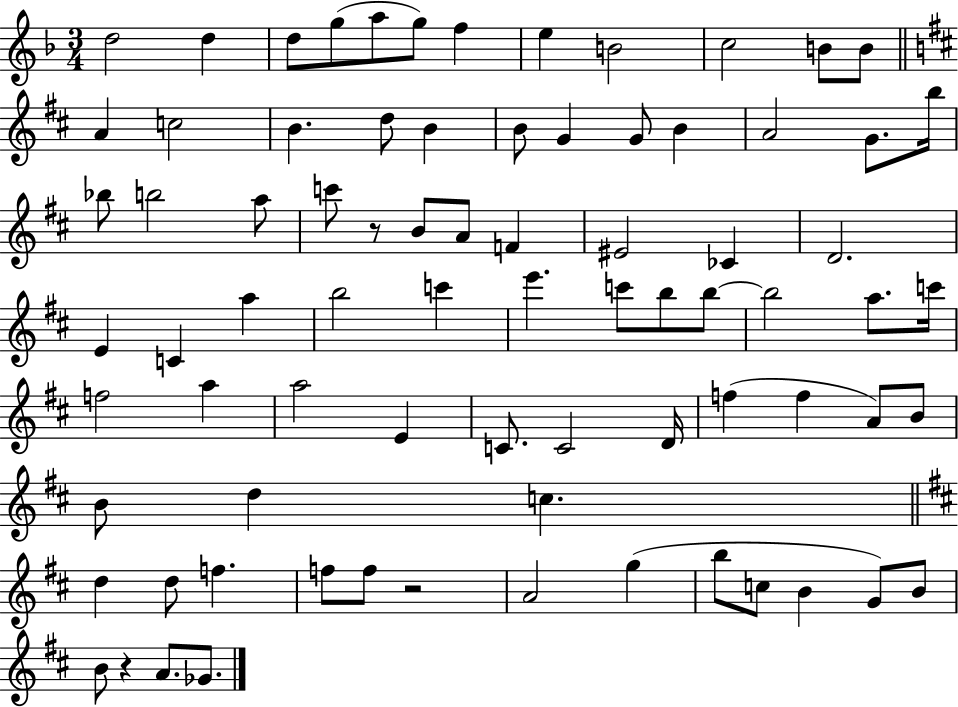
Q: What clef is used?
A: treble